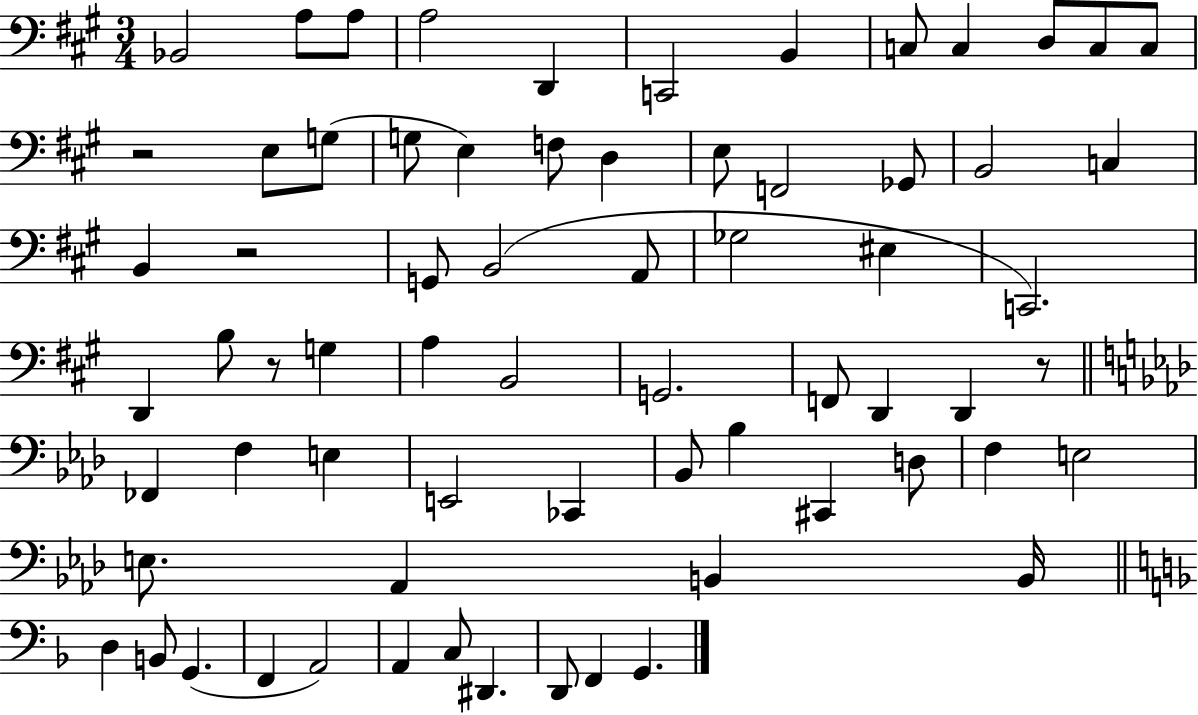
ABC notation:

X:1
T:
M:3/4
L:1/8
K:A clef=bass
_B,,4 A, A, | A,4 D,,2 | =C,,4 B,,2 | =C, =C,2 D, =C, =C, |
z4 E, (=G, | =G, E,2) =F, D,2 | E, =F,,4 _G,, | B,,4 =C,2 |
B,,2 z4 | =G,, (B,,4 A,, | _G,4 ^E,2 | =C,,6) |
D,,2 B, z =G,2 | A,2 B,,4 | =G,,6 | =F,, D,,2 D,,2 z ||
K:Ab clef=bass
_F,,2 =F,2 =E,2 | =E,,4 _C,,2 | B,, B,2 ^C,,2 =D, | F,2 =E,4 |
=E,3/2 A,,2 =B,,2 =B,,/2 ||
K:F clef=bass
D,2 =B,, (G,,3 | F,,2 A,,4) | A,,2 C, ^D,,3 | D,, F,,2 G,,3 |]